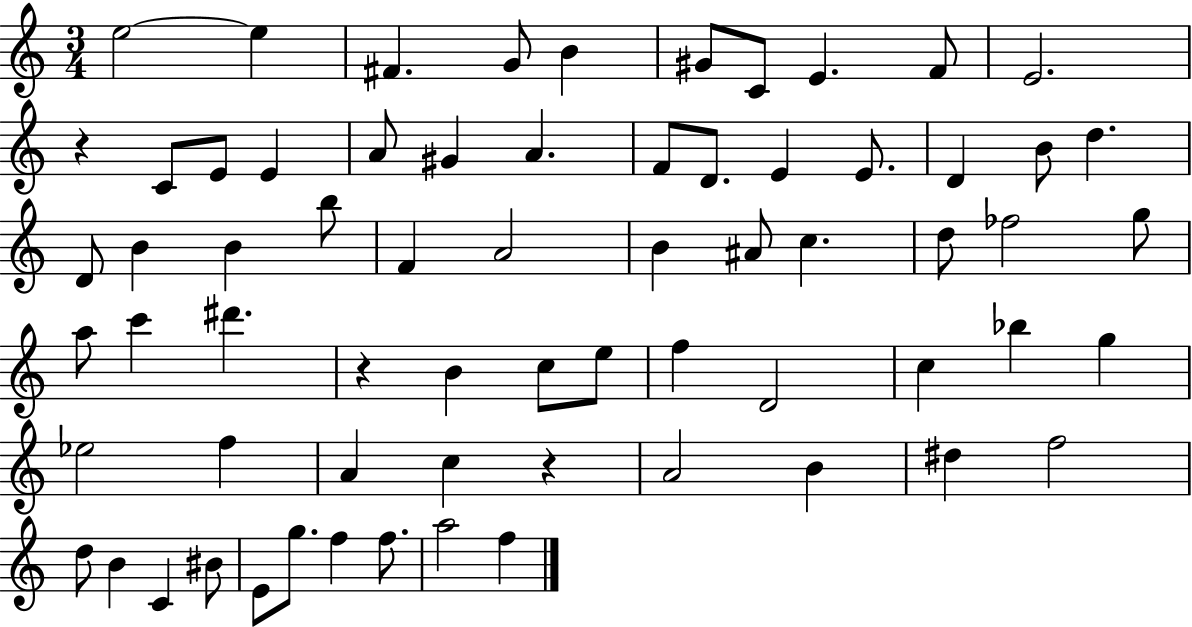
{
  \clef treble
  \numericTimeSignature
  \time 3/4
  \key c \major
  e''2~ e''4 | fis'4. g'8 b'4 | gis'8 c'8 e'4. f'8 | e'2. | \break r4 c'8 e'8 e'4 | a'8 gis'4 a'4. | f'8 d'8. e'4 e'8. | d'4 b'8 d''4. | \break d'8 b'4 b'4 b''8 | f'4 a'2 | b'4 ais'8 c''4. | d''8 fes''2 g''8 | \break a''8 c'''4 dis'''4. | r4 b'4 c''8 e''8 | f''4 d'2 | c''4 bes''4 g''4 | \break ees''2 f''4 | a'4 c''4 r4 | a'2 b'4 | dis''4 f''2 | \break d''8 b'4 c'4 bis'8 | e'8 g''8. f''4 f''8. | a''2 f''4 | \bar "|."
}